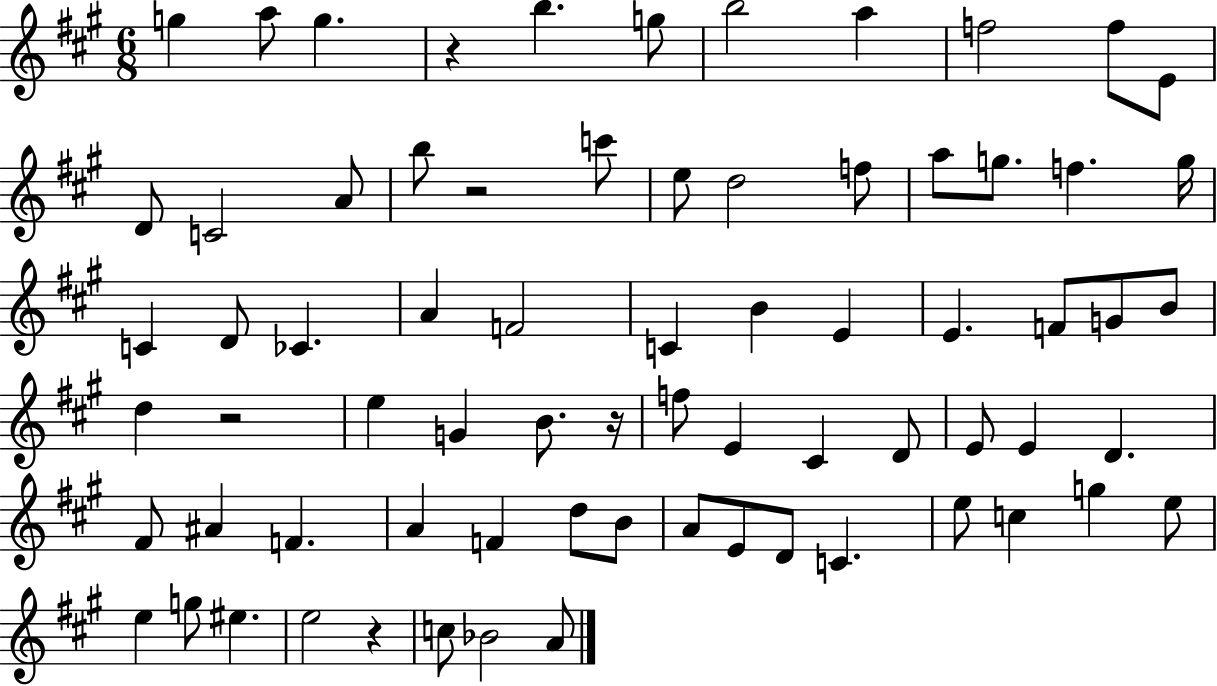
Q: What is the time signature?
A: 6/8